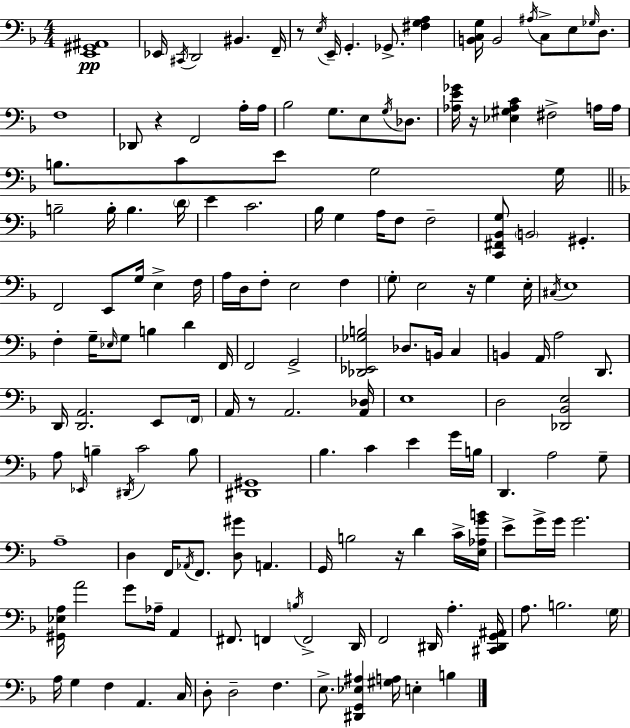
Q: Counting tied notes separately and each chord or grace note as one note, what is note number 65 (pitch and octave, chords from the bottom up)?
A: G3